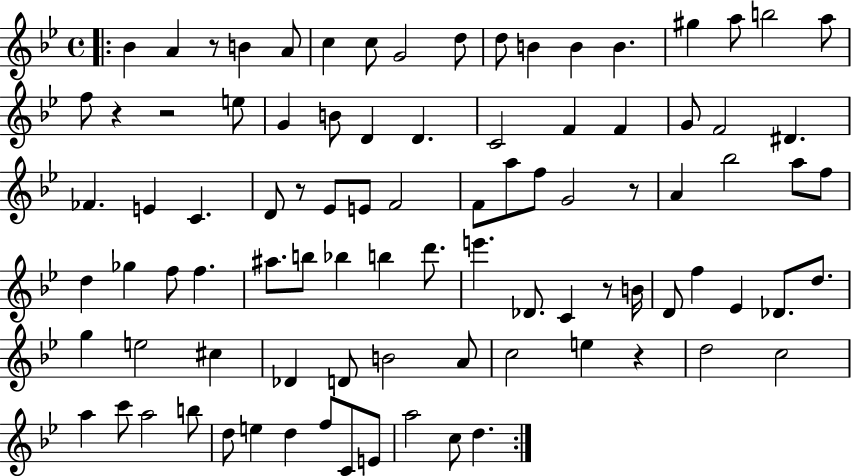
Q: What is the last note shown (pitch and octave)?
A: D5